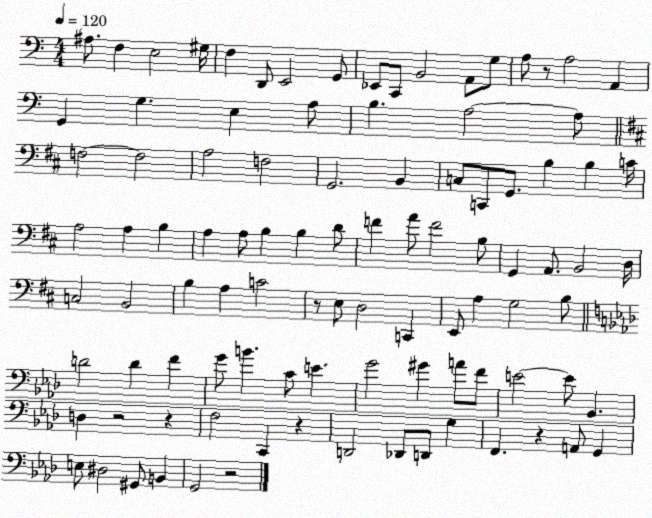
X:1
T:
M:4/4
L:1/8
Q:1/4=120
K:C clef=bass
^A,3/2 F,2 E,4 ^G,/2 | F,2 D,, E,,4 G,, | _E,, C,, B,,4 A,, G, | A, z A,4 A,,2 |
G,,2 G,3 E,2 A, | B,3 A,4- A, ||
K:D clef=bass
=F,4- =F,4 | A,4 =F,4 | G,,6 B,,2 | =C, =C,, G,,3/2 B,2 B,2 =C/2 |
A,4 A,2 B,2 | A,2 A, B,2 B,2 D | =F2 A =F4 B, | G,,2 A,,3/2 B,,4 D,/2 |
=C,4 B,,4 | B,2 A,2 =C4 | z E, D,4 =C,,2 | E,, A,2 G,4 B, ||
K:Ab clef=bass
=D4 =D2 F2 | G =B3 C =E3 | G4 ^G2 =A F | =E4- =E B,,3 |
=D,2 z4 z2 | F,4 C,,2 z2 | =D,,4 _D,, =D,, G,2 | F,,3 z2 =A,, G,,2 |
=E, ^D,4 ^G,, =B,,2 | G,,4 z4 |]